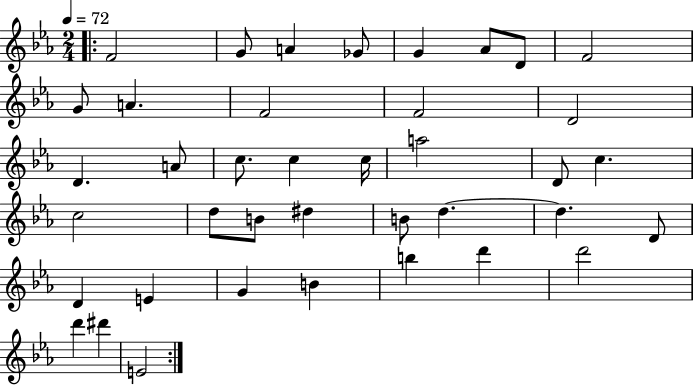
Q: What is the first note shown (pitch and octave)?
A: F4